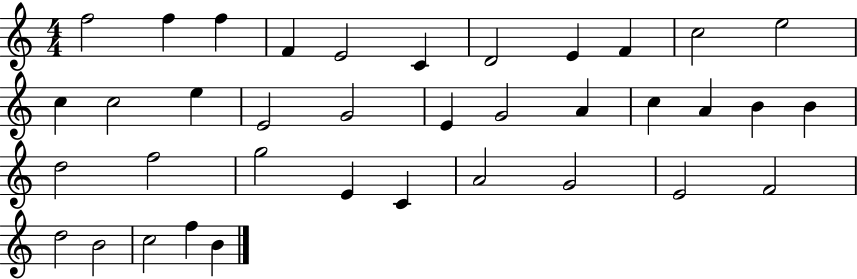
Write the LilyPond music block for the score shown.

{
  \clef treble
  \numericTimeSignature
  \time 4/4
  \key c \major
  f''2 f''4 f''4 | f'4 e'2 c'4 | d'2 e'4 f'4 | c''2 e''2 | \break c''4 c''2 e''4 | e'2 g'2 | e'4 g'2 a'4 | c''4 a'4 b'4 b'4 | \break d''2 f''2 | g''2 e'4 c'4 | a'2 g'2 | e'2 f'2 | \break d''2 b'2 | c''2 f''4 b'4 | \bar "|."
}